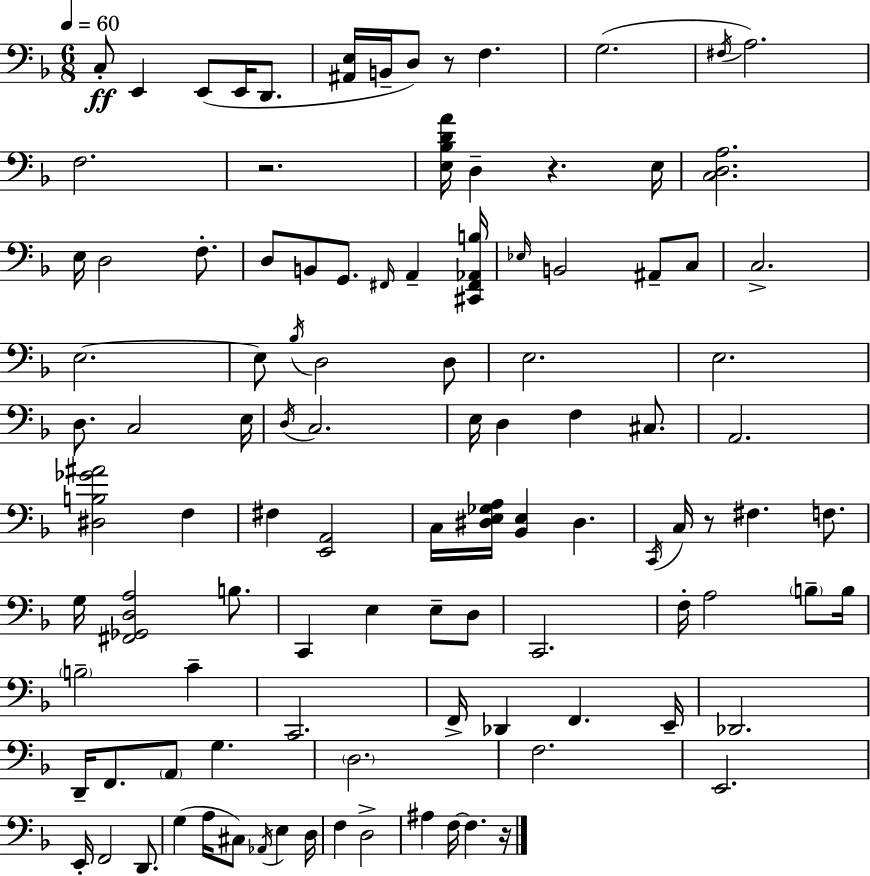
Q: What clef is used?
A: bass